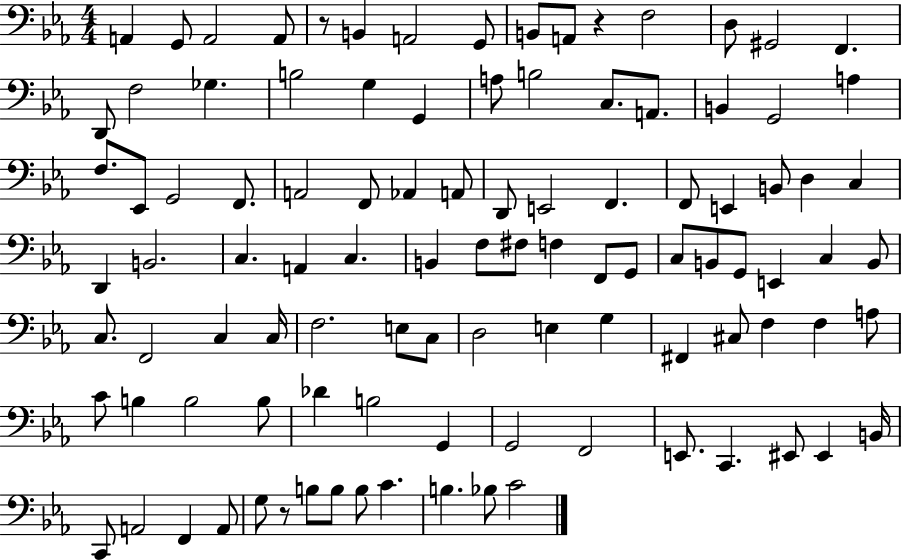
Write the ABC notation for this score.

X:1
T:
M:4/4
L:1/8
K:Eb clef=bass
=A,,2 G,, =A,,4 =A,, | z =B,,2 =A,,4 G,, | =B,, =A,, z2 F,4 | D, ^G,,4 F,,3 |
D,, F,4 _G,3 | =B,4 G,2 G,,2 | =A, =B,4 C,3/2 =A,,3/2 | =B,,2 G,,4 =A,2 |
F,3/2 E,, G,,4 F,,3/2 | =A,,4 F,, _A,,2 =A,, | D,, =E,,4 F,,3 | F,, =E,,2 =B,, D,2 C,2 |
D,,2 =B,,6 | C,3 =A,,2 C,3 | =B,,2 F, ^F, =F,2 =F,, G,, | C, =B,, G,, =E,,2 C,2 =B,, |
C,3/2 F,,4 C,2 C,/2 | F,6 =E, C, | D,4 =E,2 G,2 | ^F,,2 ^C, =F,2 =F,2 =A, |
C =B,2 =B,4 =B, | _D2 =B,4 G,,2 | G,,4 F,,4 | =E,,3/2 C,,3 ^E,, ^E,,2 =B,,/2 |
C,, =A,,4 F,,2 =A,, | G, z =B, =B, =B, C3 | =B,3 _B, C4 |]